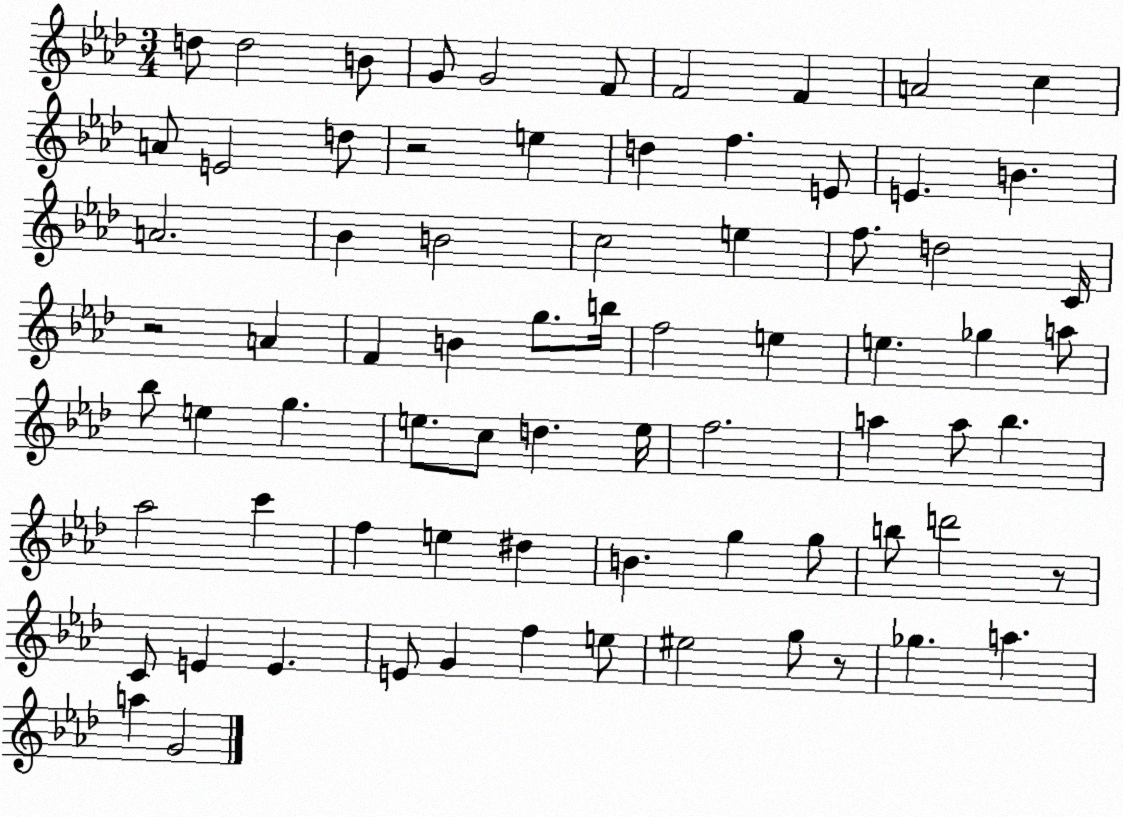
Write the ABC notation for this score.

X:1
T:
M:3/4
L:1/8
K:Ab
=d =d4 =B | G G4 F | F4 F2 | =A4 c2 |
=A =E4 =d | z4 =e2 | =d2 f3 =E | =E3 =B3 |
=A6 | B2 =B4 | c4 =e2 | f3/2 =d4 C/2 |
z4 =A2 | F2 =B2 g3/2 =b/2 | f4 =e2 | =e3 _g2 =a |
b =e2 g3 | =e3/2 c =d3 =e/2 | f6 | =a2 =a b3 |
a4 c'2 | f2 =e2 ^d2 | =B3 g2 g | =b =d'4 z |
C =E2 =E3 | =E G2 f2 =e | ^e4 g z | _g3 =a3 |
=a2 G4 |]